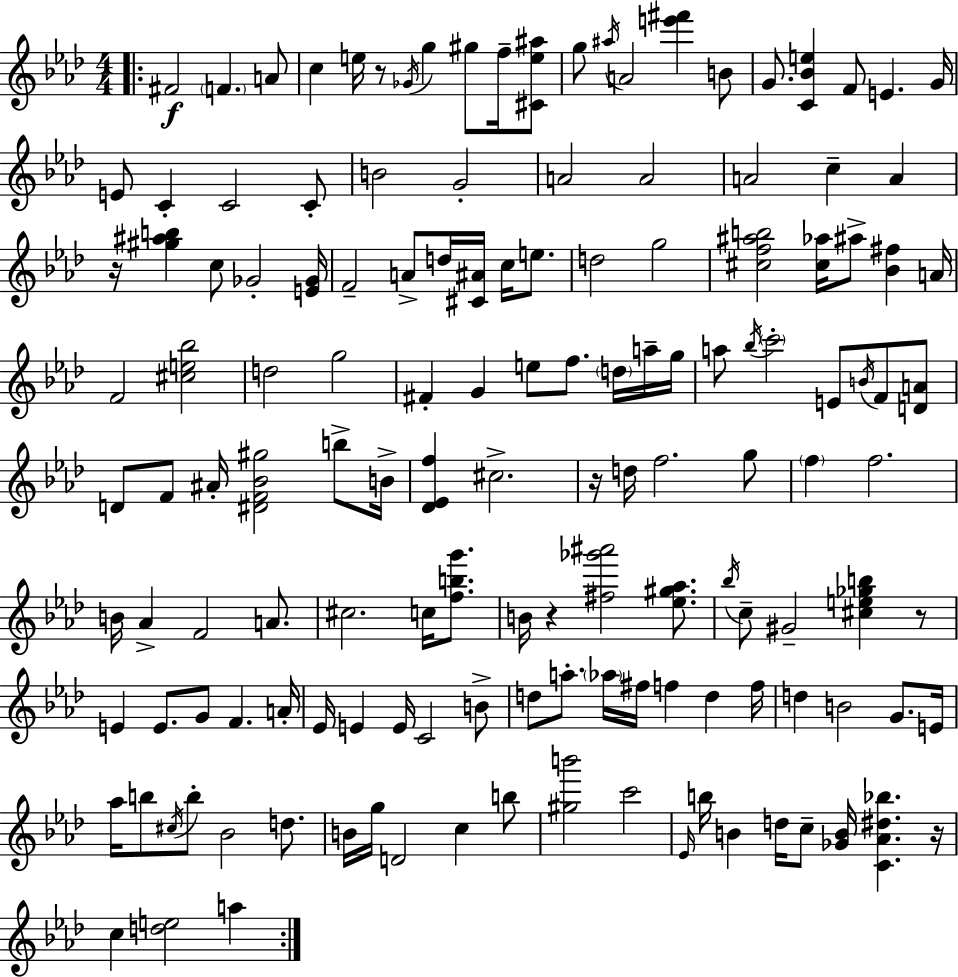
F#4/h F4/q. A4/e C5/q E5/s R/e {Gb4/s} G5/q G#5/e F5/s [C#4,E5,A#5]/e G5/e {A#5/s} A4/h [E6,F#6]/q B4/e G4/e. [C4,Bb4,E5]/q F4/e E4/q. G4/s E4/e C4/q C4/h C4/e B4/h G4/h A4/h A4/h A4/h C5/q A4/q R/s [G#5,A#5,B5]/q C5/e Gb4/h [E4,Gb4]/s F4/h A4/e D5/s [C#4,A#4]/s C5/s E5/e. D5/h G5/h [C#5,F5,A#5,B5]/h [C#5,Ab5]/s A#5/e [Bb4,F#5]/q A4/s F4/h [C#5,E5,Bb5]/h D5/h G5/h F#4/q G4/q E5/e F5/e. D5/s A5/s G5/s A5/e {Bb5/s} C6/h E4/e {B4/s} F4/e [D4,A4]/e D4/e F4/e A#4/s [D#4,F4,Bb4,G#5]/h B5/e B4/s [Db4,Eb4,F5]/q C#5/h. R/s D5/s F5/h. G5/e F5/q F5/h. B4/s Ab4/q F4/h A4/e. C#5/h. C5/s [F5,B5,G6]/e. B4/s R/q [F#5,Gb6,A#6]/h [Eb5,G#5,Ab5]/e. {Bb5/s} C5/e G#4/h [C#5,E5,Gb5,B5]/q R/e E4/q E4/e. G4/e F4/q. A4/s Eb4/s E4/q E4/s C4/h B4/e D5/e A5/e. Ab5/s F#5/s F5/q D5/q F5/s D5/q B4/h G4/e. E4/s Ab5/s B5/e {C#5/s} B5/e Bb4/h D5/e. B4/s G5/s D4/h C5/q B5/e [G#5,B6]/h C6/h {Eb4/s} B5/s B4/q D5/s C5/e [Gb4,B4]/s [C4,Ab4,D#5,Bb5]/q. R/s C5/q [D5,E5]/h A5/q